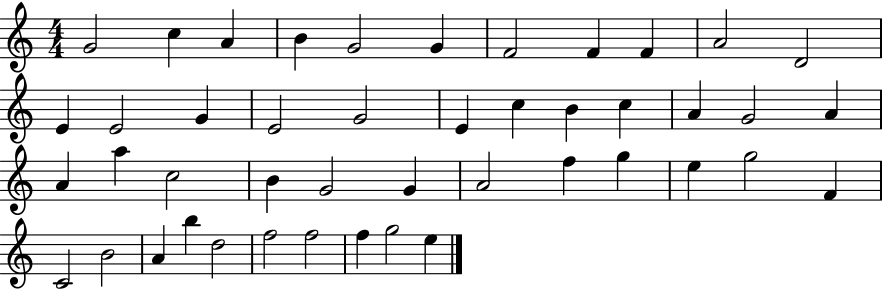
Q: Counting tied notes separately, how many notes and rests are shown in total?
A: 45